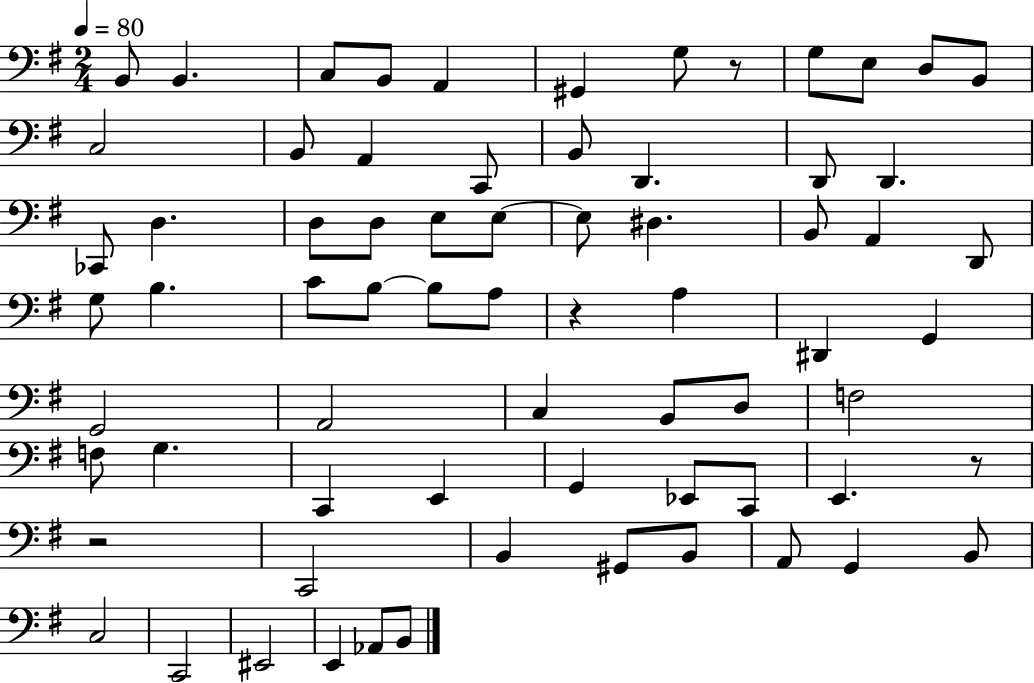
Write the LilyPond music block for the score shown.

{
  \clef bass
  \numericTimeSignature
  \time 2/4
  \key g \major
  \tempo 4 = 80
  b,8 b,4. | c8 b,8 a,4 | gis,4 g8 r8 | g8 e8 d8 b,8 | \break c2 | b,8 a,4 c,8 | b,8 d,4. | d,8 d,4. | \break ces,8 d4. | d8 d8 e8 e8~ | e8 dis4. | b,8 a,4 d,8 | \break g8 b4. | c'8 b8~ b8 a8 | r4 a4 | dis,4 g,4 | \break g,2 | a,2 | c4 b,8 d8 | f2 | \break f8 g4. | c,4 e,4 | g,4 ees,8 c,8 | e,4. r8 | \break r2 | c,2 | b,4 gis,8 b,8 | a,8 g,4 b,8 | \break c2 | c,2 | eis,2 | e,4 aes,8 b,8 | \break \bar "|."
}